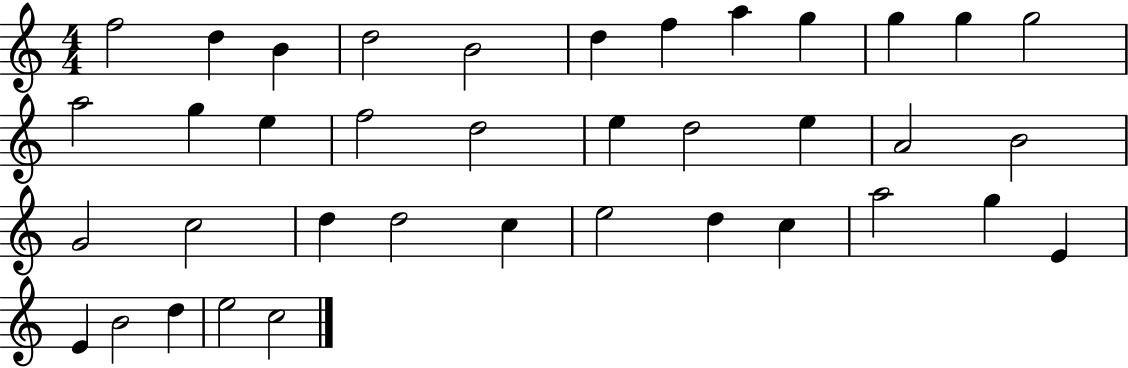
X:1
T:
M:4/4
L:1/8
K:C
f4 d2 B2 | d4 B4 | d2 f2 a2 g2 | g2 g2 g4 |
a4 g2 e2 | f4 d4 | e2 d4 e2 | A4 B4 |
G4 c4 | d2 d4 c2 | e4 d2 c2 | a4 g2 E2 |
E2 B4 d2 | e4 c4 |]